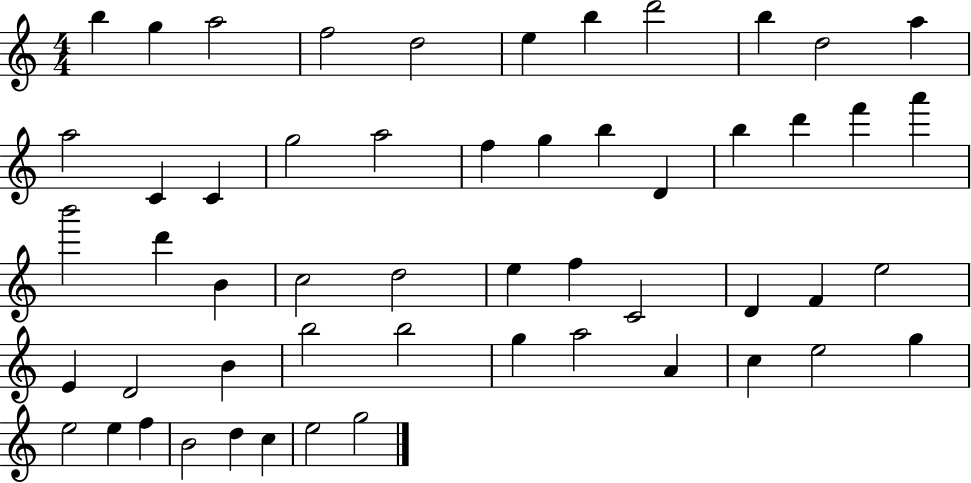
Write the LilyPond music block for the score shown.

{
  \clef treble
  \numericTimeSignature
  \time 4/4
  \key c \major
  b''4 g''4 a''2 | f''2 d''2 | e''4 b''4 d'''2 | b''4 d''2 a''4 | \break a''2 c'4 c'4 | g''2 a''2 | f''4 g''4 b''4 d'4 | b''4 d'''4 f'''4 a'''4 | \break b'''2 d'''4 b'4 | c''2 d''2 | e''4 f''4 c'2 | d'4 f'4 e''2 | \break e'4 d'2 b'4 | b''2 b''2 | g''4 a''2 a'4 | c''4 e''2 g''4 | \break e''2 e''4 f''4 | b'2 d''4 c''4 | e''2 g''2 | \bar "|."
}